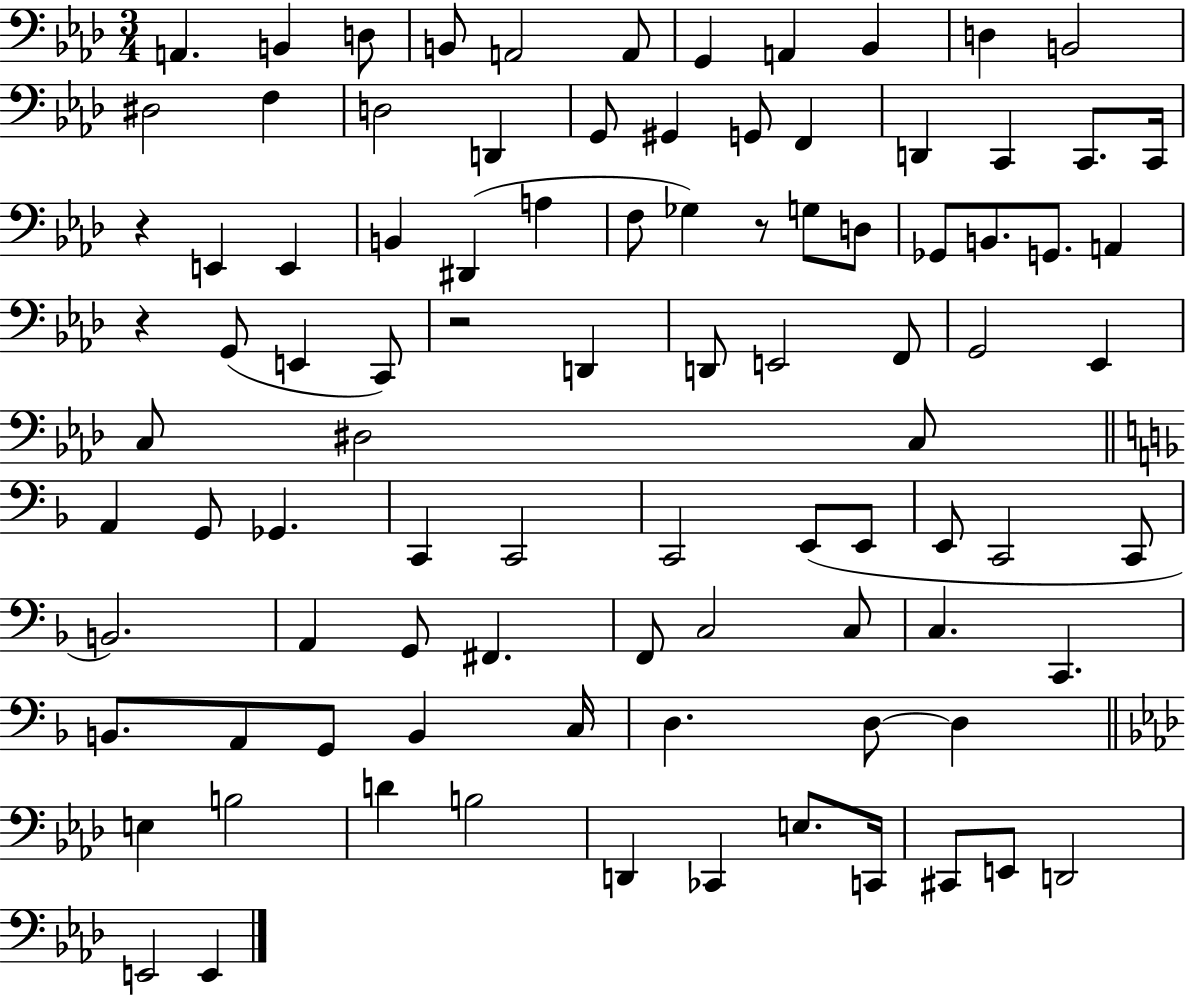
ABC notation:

X:1
T:
M:3/4
L:1/8
K:Ab clef=bass
=A,,3 =B,,2 =D, | =B,, =A,,4 =A,, | G,,2 =A,,2 B,,2 | =D,2 =B,,4 |
^D,4 F,2 | =D,4 =D,,2 | G,, ^G,,2 =G,, F,,2 | =D,,2 C,,2 C,,3/2 C,,/2 |
z2 =E,,2 =E,,2 | =B,,2 (^D,,2 =A,2 | F, _G,2) z =G, =D, | _G,, =B,,3/2 =G,,3/2 =A,,2 |
z2 (G,, =E,,2 C,,) | z4 =D,,2 | =D,, =E,,4 F,, | G,,4 E,,2 |
C, ^D,4 C, ||
K:Dm clef=bass
A,,2 G,, _G,,3 | C,,2 C,,4 | C,,4 (E,, E,, | E,, C,,4 C,, |
=B,,6) | A,,2 G,, ^F,,3 | F,, C,4 C, | C,3 C,,3 |
=B,,3/2 A,, G,, =B,,2 C,/2 | D,3 D,- D,2 ||
K:Ab clef=bass
=E,2 =B,4 | =D2 =B,4 | =D,,2 _C,,2 =E,3/2 =C,,/2 | ^C,, =E,, =D,,4 |
=E,,4 =E,,2 |]